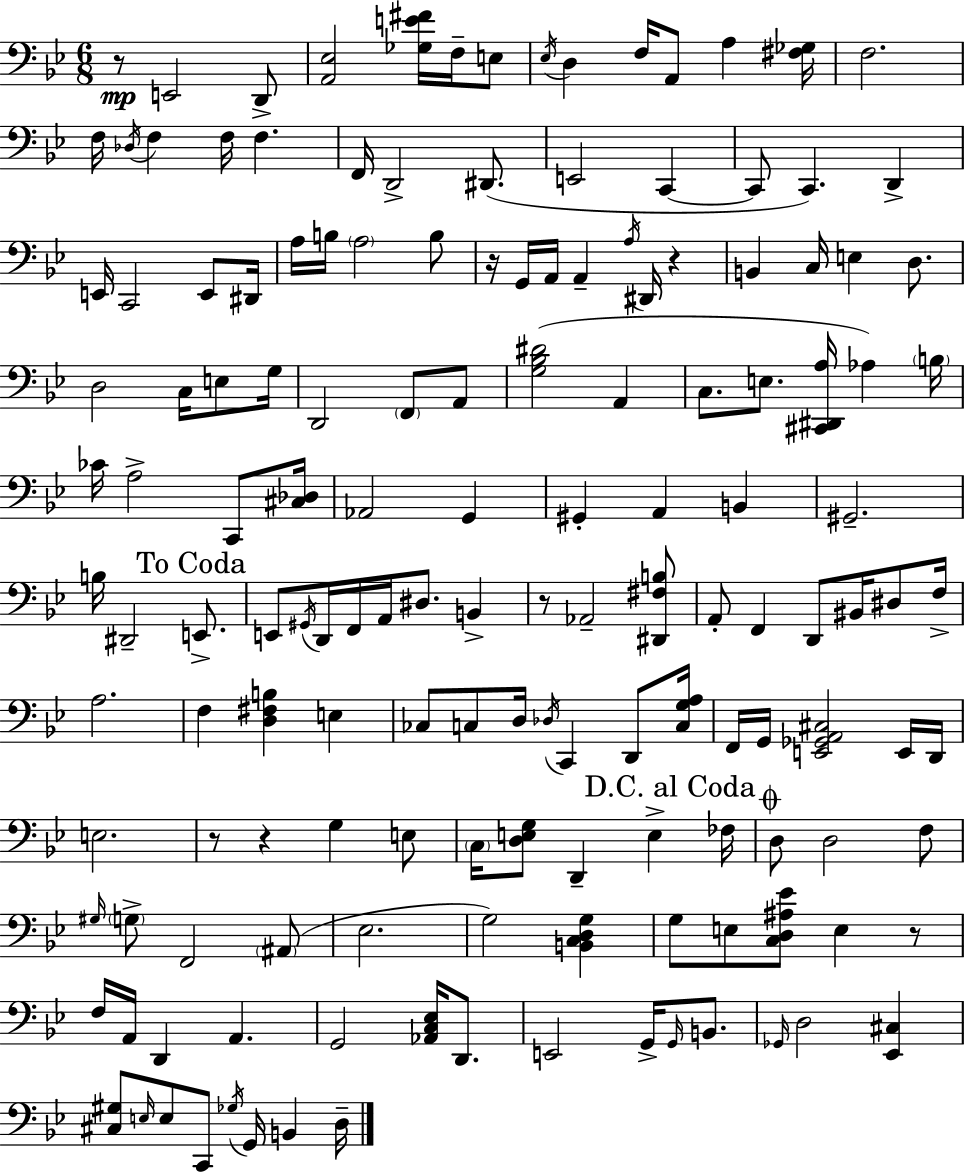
{
  \clef bass
  \numericTimeSignature
  \time 6/8
  \key g \minor
  r8\mp e,2 d,8-> | <a, ees>2 <ges e' fis'>16 f16-- e8 | \acciaccatura { ees16 } d4 f16 a,8 a4 <fis ges>16 | f2. | \break f16 \acciaccatura { des16 } f4 f16 f4. | f,16 d,2-> dis,8.( | e,2 c,4~ | c,8 c,4.) d,4-> | \break e,16 c,2 e,8 dis,16 | a16 b16 \parenthesize a2 b8 | r16 g,16 a,16 a,4-- \acciaccatura { a16 } dis,16 r4 | b,4 c16 e4 d8. | \break d2 c16 e8 g16 | d,2 \parenthesize f,8 a,8 | <g bes dis'>2( a,4 | c8. e8. <cis, dis, a>16 aes4) \parenthesize b16 | \break ces'16 a2-> c,8 <cis des>16 | aes,2 g,4 | gis,4-. a,4 b,4 | gis,2.-- | \break b16 dis,2-- e,8.-> | \once \override Score.RehearsalMark.break-visibility = #begin-of-line-invisible \once \override Score.RehearsalMark.self-alignment-X = #RIGHT \mark "To Coda" e,8 \acciaccatura { gis,16 } d,16 f,16 a,16 dis8. b,4-> | r8 aes,2-- <dis, fis b>8 | a,8-. f,4 d,8 bis,16 dis8 f16-> | \break a2. | f4 <d fis b>4 e4 | ces8 c8 d16 \acciaccatura { des16 } c,4 d,8 <c g a>16 | f,16 g,16 <e, ges, a, cis>2 e,16 d,16 | \break e2. | r8 r4 g4 e8 | \parenthesize c16 <d e g>8 d,4-- e4-> fes16 | \once \override Score.RehearsalMark.break-visibility = #begin-of-line-invisible \once \override Score.RehearsalMark.self-alignment-X = #RIGHT \mark "D.C. al Coda" <>^\markup { \musicglyph "scripts.coda" } d8 d2 f8 | \break \grace { gis16 } \parenthesize g8-> f,2 \parenthesize ais,8( | ees2. | g2) <b, c d g>4 | g8 e8 <c d ais ees'>8 e4 r8 | \break f16 a,16 d,4 a,4. | g,2 <aes, c ees>16 d,8. | e,2 g,16-> \grace { g,16 } b,8. | \grace { ges,16 } d2 <ees, cis>4 | \break <cis gis>8 \grace { e16 } e8 c,8 \acciaccatura { ges16 } g,16 b,4 d16-- | \bar "|."
}